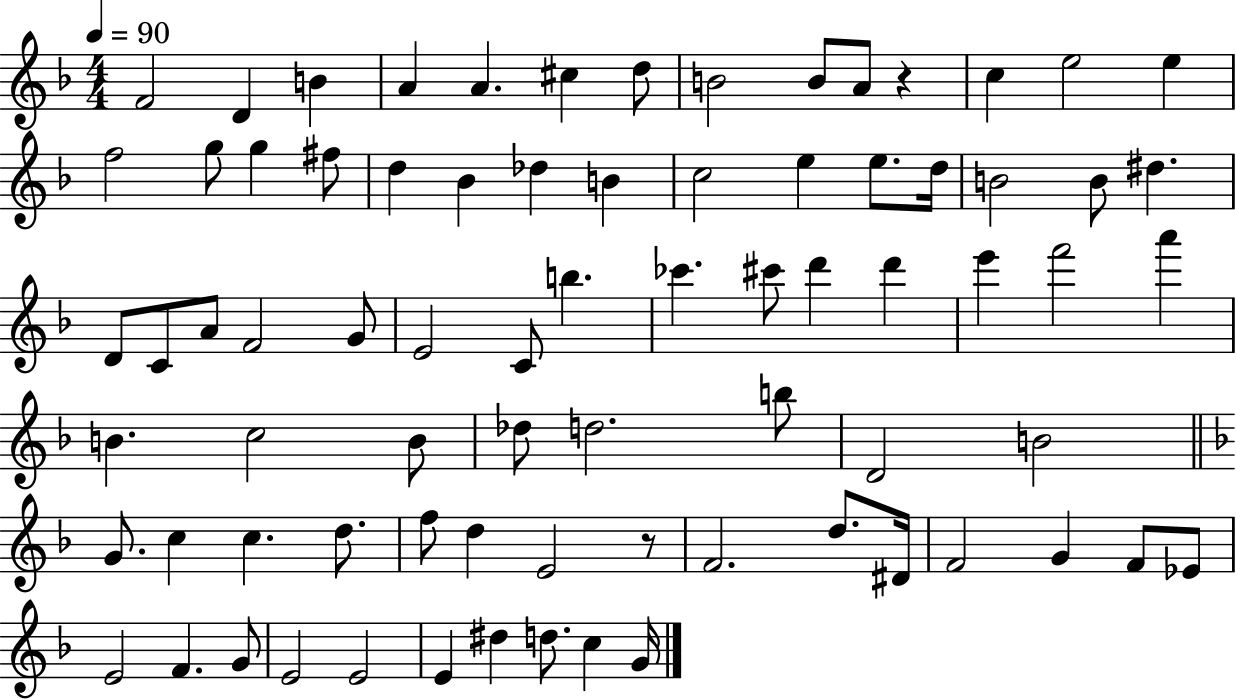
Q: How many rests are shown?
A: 2